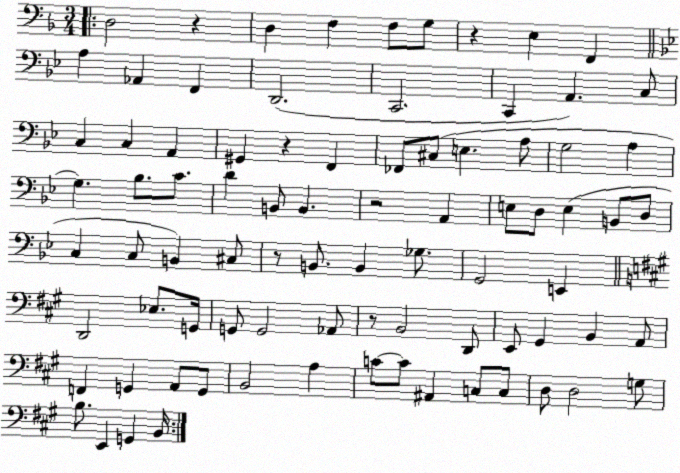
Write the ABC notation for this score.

X:1
T:
M:3/4
L:1/8
K:F clef=bass
|: D,4 z2 | D,2 F,2 F, G, | z2 E,2 F,,2 ||
K:Bb clef=bass
A,2 _A,,2 F,,2 | (D,,6 | C,,6 | C,,2 A,,3) C, |
C,2 C,2 A,,2 | ^G,,2 z2 F,,2 | _F,, (^C, =E,3 A, | G,4 A,2 |
G,3) B,3/2 C3/2 | D2 =B,, =B,,3 | z4 A,,2 | =E, D, (=E,2 =B,, D, |
C,2 C, =B,,2) ^C, | z =B,,3/2 =B,,2 _G,3/2 | G,,4 =E,,2 ||
K:A clef=bass
D,,4 _E,3/2 =G,,/2 | =G,, =G,,4 _A,, | z B,,4 D,, | E,, G,,2 B,,2 A,, |
=F,,2 =G,,2 A,, =G,, | B,,4 A,2 | =C- =C ^A,,2 =C, =C, | D, D,4 =G, |
B,3/2 E,,2 =G,,2 B,,/2 :|